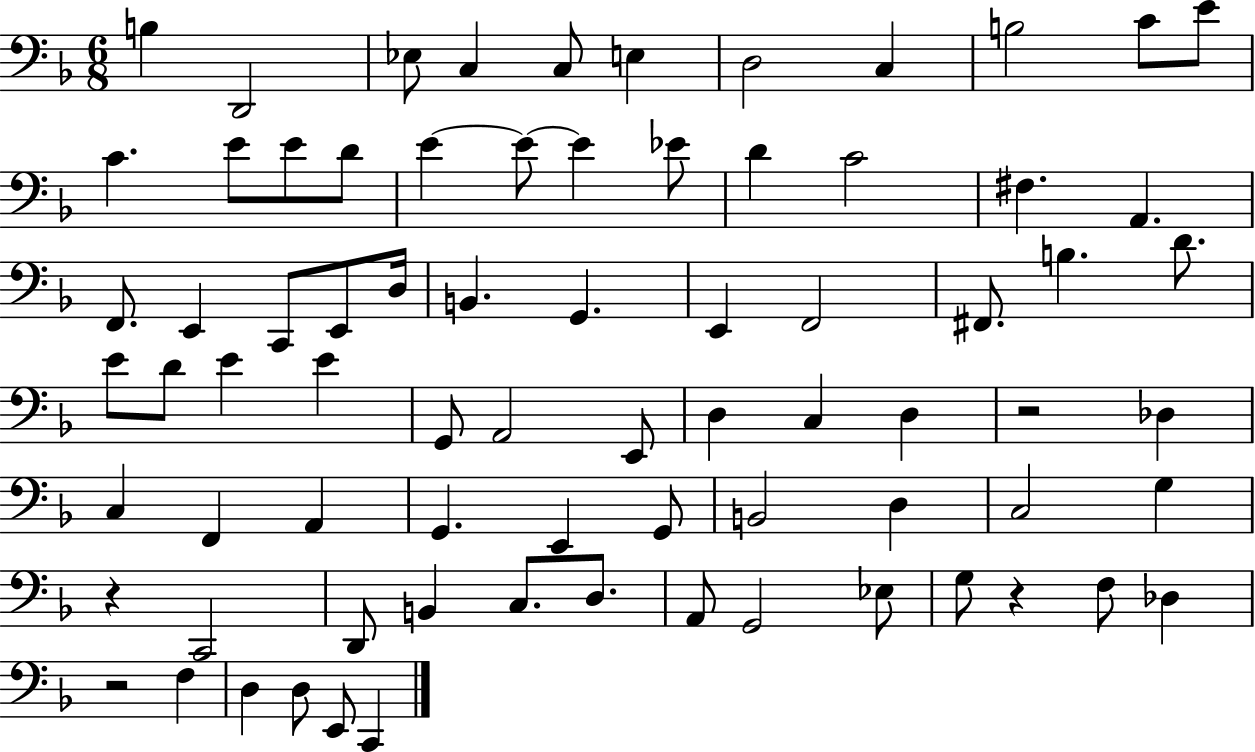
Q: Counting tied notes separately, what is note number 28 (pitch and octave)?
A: D3